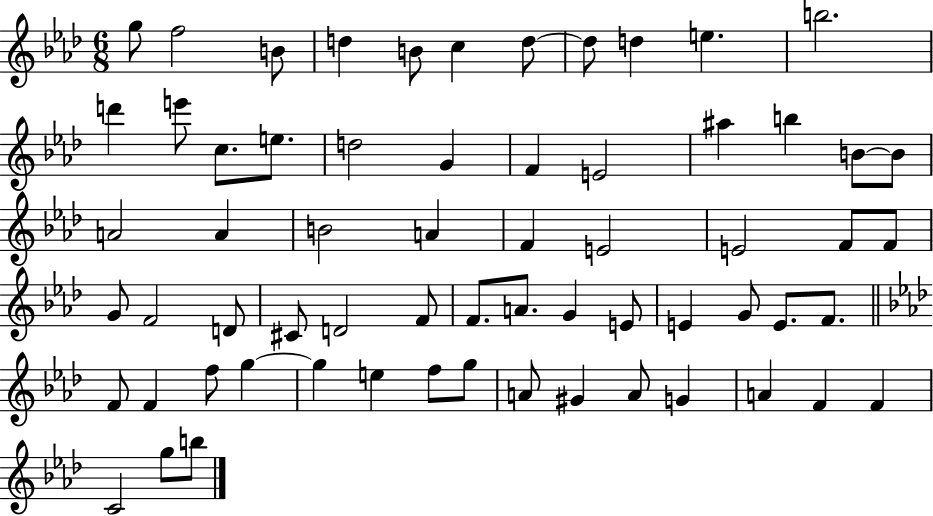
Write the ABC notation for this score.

X:1
T:
M:6/8
L:1/8
K:Ab
g f4 =B | =d2 =B c2 =d- | =d =d2 =e3 | =b6 |
=d'2 =e' c3/2 =e3/2 | =d4 G2 | F2 =E4 | ^a2 =b2 =B- =B |
=A4 =A2 | =B4 =A2 | F2 =E4 | =E4 F F |
G F4 =D | ^C =D4 F | F3/2 =A3/2 G2 =E | =E2 G =E3/2 F3/2 ||
K:Ab
F F2 f g2- | g2 =e2 f g | =A ^G2 =A =G2 | =A2 F2 F2 |
C4 g =b |]